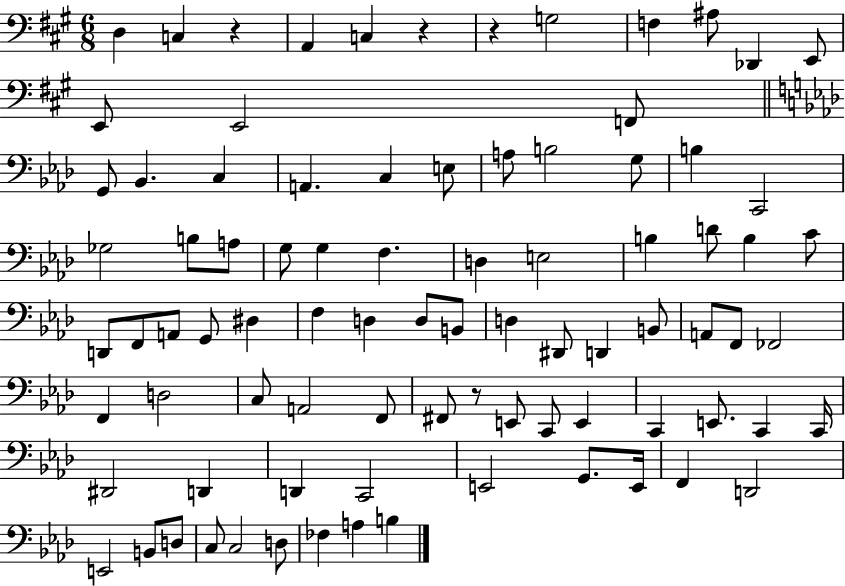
D3/q C3/q R/q A2/q C3/q R/q R/q G3/h F3/q A#3/e Db2/q E2/e E2/e E2/h F2/e G2/e Bb2/q. C3/q A2/q. C3/q E3/e A3/e B3/h G3/e B3/q C2/h Gb3/h B3/e A3/e G3/e G3/q F3/q. D3/q E3/h B3/q D4/e B3/q C4/e D2/e F2/e A2/e G2/e D#3/q F3/q D3/q D3/e B2/e D3/q D#2/e D2/q B2/e A2/e F2/e Fb2/h F2/q D3/h C3/e A2/h F2/e F#2/e R/e E2/e C2/e E2/q C2/q E2/e. C2/q C2/s D#2/h D2/q D2/q C2/h E2/h G2/e. E2/s F2/q D2/h E2/h B2/e D3/e C3/e C3/h D3/e Fb3/q A3/q B3/q